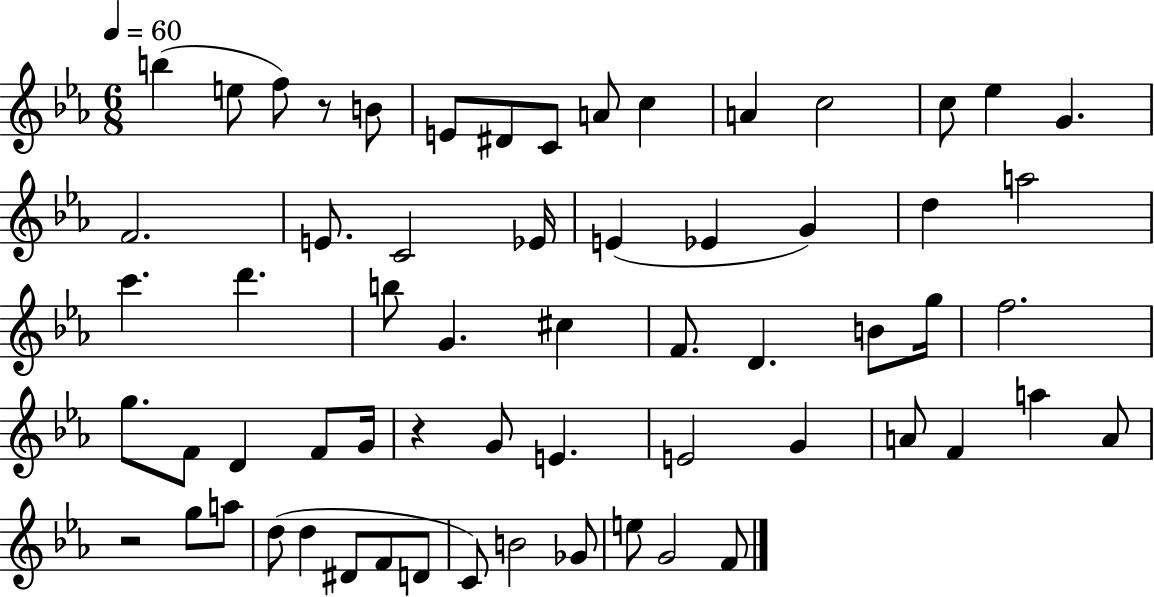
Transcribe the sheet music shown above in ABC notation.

X:1
T:
M:6/8
L:1/8
Q:1/4=60
K:Eb
(=b2 =e f) z =B | =E ^D C =A c2 | =A2 c4 | c e2 G3 |
F6 | =E3/2 C4 _E/2 | (=E2 _E2 G2) | d2 =a4 |
c'3 d'3 | =b G3 ^c2 | F3/2 D3 =B g/2 | f6 |
g3/2 F D2 F G/2 | z2 G =E3 | =E4 G2 | =A F2 =a2 =A |
z4 g =a | (d d2 ^D F =D | C) =B4 _G | =e G4 F |]